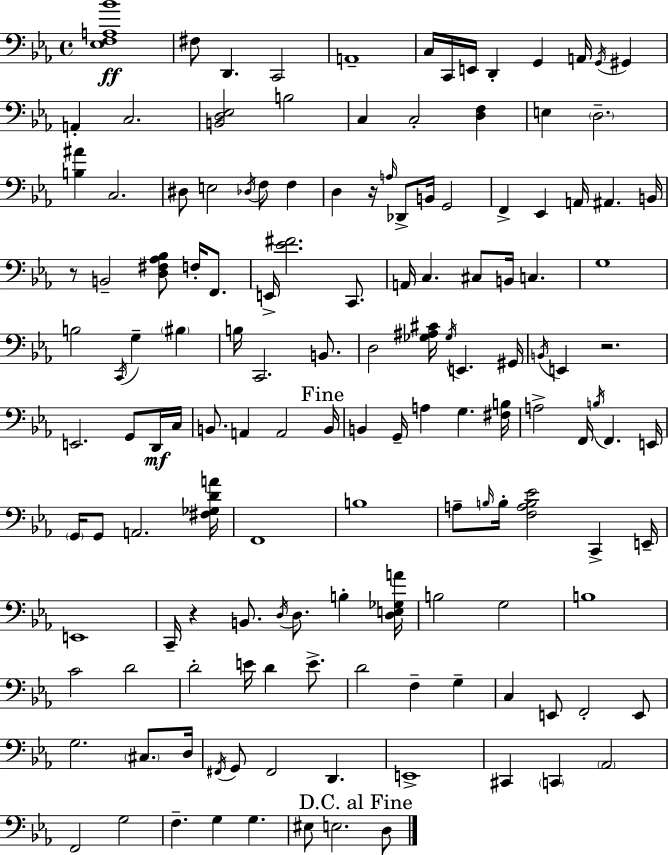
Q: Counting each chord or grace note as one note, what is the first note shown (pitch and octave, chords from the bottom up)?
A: [Eb3,F3,A3,Bb4]